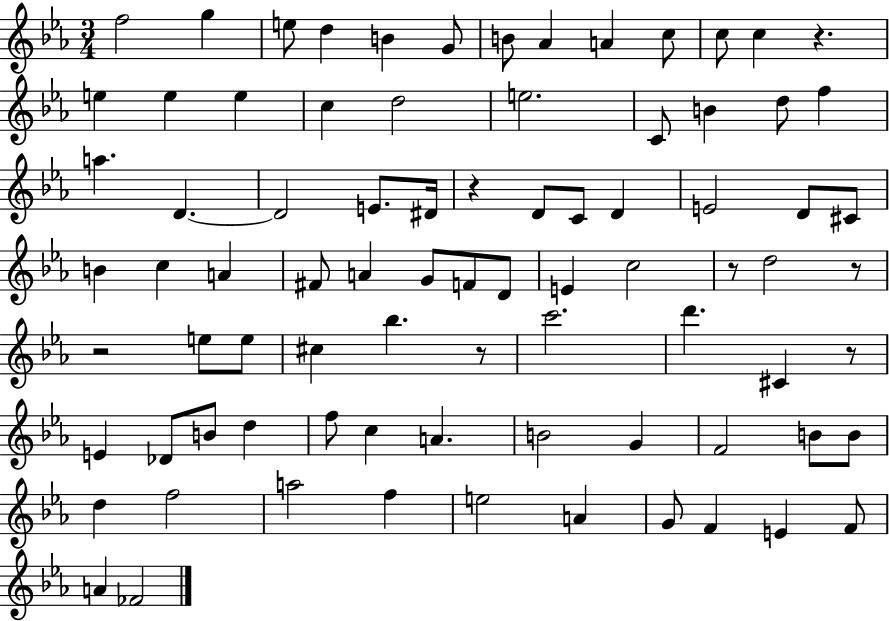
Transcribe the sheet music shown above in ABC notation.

X:1
T:
M:3/4
L:1/8
K:Eb
f4 g2 | =e d2 =B2 G | =B A2 =A2 c | c c2 z3 |
=e2 =e2 =e2 | c2 d4 | =e6 | C =B2 d f2 |
=a3 D3- | D4 =E3/2 ^D/2 | z2 D C D2 | =E4 D ^C |
=B2 c2 =A2 | ^F =A2 G =F D | =E2 c4 | z d4 z |
z4 =e =e | ^c2 b3 z | c'6 | d'3 ^C2 z |
=E2 _D =B =d2 | f c2 =A3 | =B4 G2 | F4 =B =B |
d2 f4 | =a4 f2 | =e4 =A2 | G F2 =E2 F |
=A2 _F4 |]